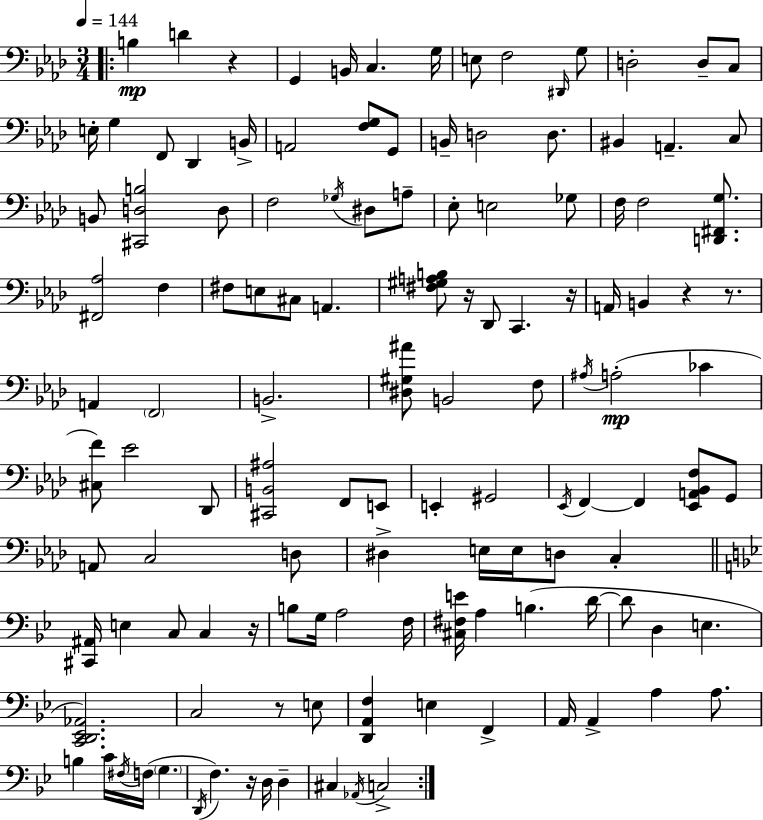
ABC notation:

X:1
T:
M:3/4
L:1/8
Q:1/4=144
K:Ab clef=bass
|: !mp!=B,2 =D2 z2 | G,,2 =B,,/2 C,3 G,/2 | =E, F,4 {^D,,/2} G, | .=D,4 !tenuto!=D, C, |
.=E,/2 G,2 F,, D,,2 !accent!=B,,/2 | =A,,4 [F,G,] G,, | !tenuto!=B,,/2 =D,4 =D,3/2 | ^B,,2 !tenuto!=A,,3 C, |
=B,, [^C,,=D,=B,]4 =D, | F,4 {/_G,/2} ^D, !tenuto!=A, | .E, =E,4 _G, | F,/2 F,4 [=D,,^F,,G,]3/2 |
[^F,,A,]4 =F,2 | ^F, =E, ^C, =A,,3 | [^F,^G,=A,=B,] z/2 D,, C,,3 z/2 | =A,,/2 =B,,2 z2 z3/2 |
=A,,2 F,,4 | !accent!=B,,6 | [^D,^G,^A] =B,,4 F, | {/^A,/2} (!mp!.=A,4 _C2 |
[^C,F]) E4 D,, | [^C,,=B,,^A,]4 F,, =E,, | .=E,,2 ^G,,4 | {/E,,/2} F,,2- F,,2 [E,,=A,,B,,F,] G,, |
=A,, C,4 =D, | !accent!^D,2 =E,/2 =E,/2 =D, .C,2 ||
K:Gm clef=bass
[^C,,^A,,]/2 =E,2 =C, =C,2 z/2 | =B, G,/2 A,4 F,/2 | [^C,^F,=E]/2 A,2 (=B,3 D/2- | D D,2 =E,3 |
[C,,D,,E,,_A,,]6) | C,4 z =E, | [D,,A,,F,]2 =E,2 !accent!F,,2 | A,,/2 !accent!A,,2 A,2 A,3/2 |
=B,2 C/2 {/^F,/2} (=F,/2 G,3 | {/D,,/2} F,3) z/2 D,/2 !tenuto!D,2 | ^C,2 {/_A,,/2} !accent!=C,4 :|